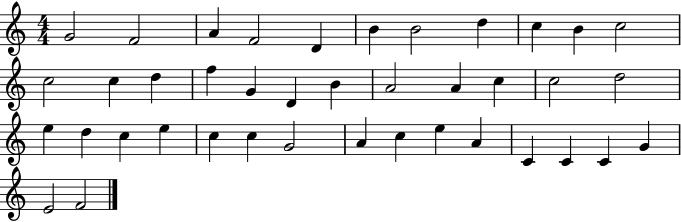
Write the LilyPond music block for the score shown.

{
  \clef treble
  \numericTimeSignature
  \time 4/4
  \key c \major
  g'2 f'2 | a'4 f'2 d'4 | b'4 b'2 d''4 | c''4 b'4 c''2 | \break c''2 c''4 d''4 | f''4 g'4 d'4 b'4 | a'2 a'4 c''4 | c''2 d''2 | \break e''4 d''4 c''4 e''4 | c''4 c''4 g'2 | a'4 c''4 e''4 a'4 | c'4 c'4 c'4 g'4 | \break e'2 f'2 | \bar "|."
}